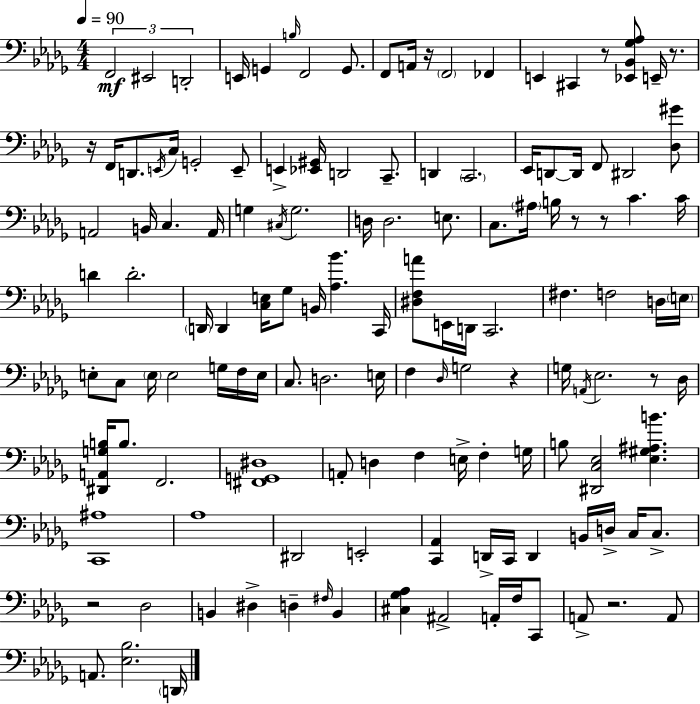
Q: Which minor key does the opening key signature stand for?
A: Bb minor